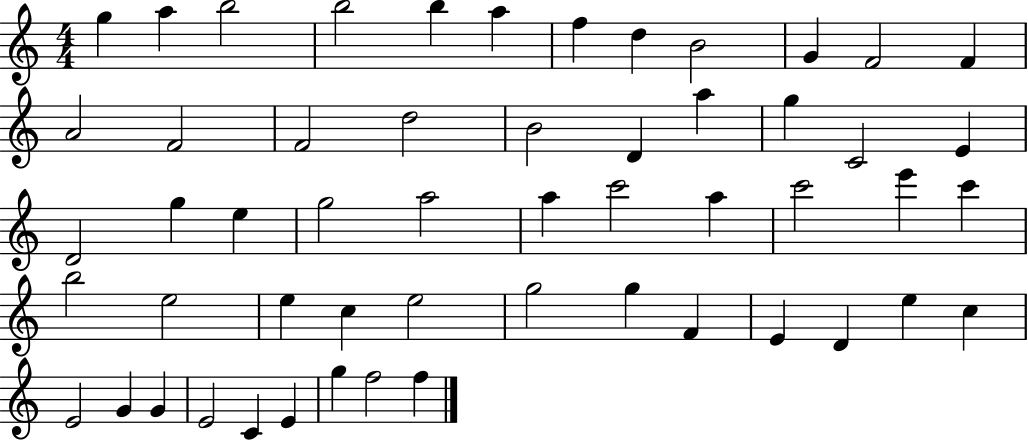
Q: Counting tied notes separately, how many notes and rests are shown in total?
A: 54